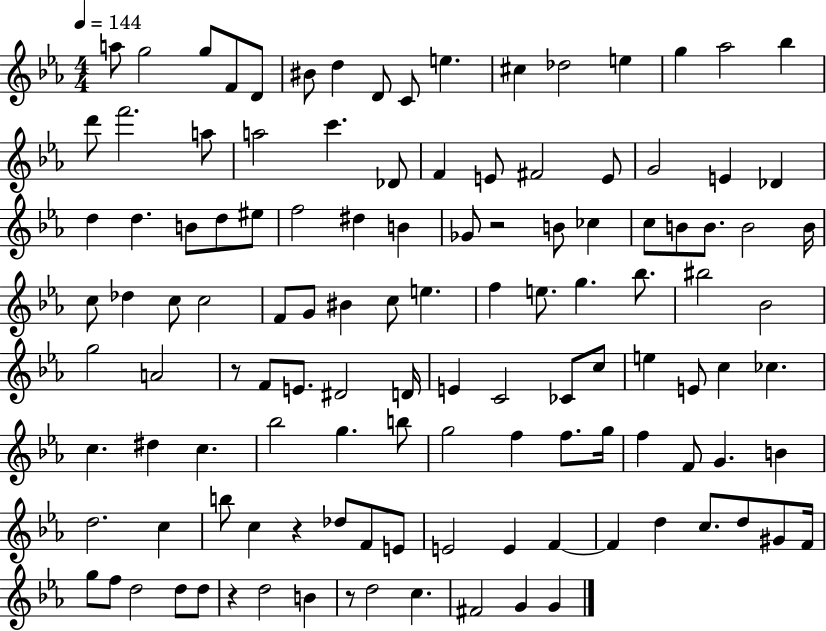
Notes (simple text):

A5/e G5/h G5/e F4/e D4/e B#4/e D5/q D4/e C4/e E5/q. C#5/q Db5/h E5/q G5/q Ab5/h Bb5/q D6/e F6/h. A5/e A5/h C6/q. Db4/e F4/q E4/e F#4/h E4/e G4/h E4/q Db4/q D5/q D5/q. B4/e D5/e E#5/e F5/h D#5/q B4/q Gb4/e R/h B4/e Cb5/q C5/e B4/e B4/e. B4/h B4/s C5/e Db5/q C5/e C5/h F4/e G4/e B#4/q C5/e E5/q. F5/q E5/e. G5/q. Bb5/e. B#5/h Bb4/h G5/h A4/h R/e F4/e E4/e. D#4/h D4/s E4/q C4/h Cb4/e C5/e E5/q E4/e C5/q Cb5/q. C5/q. D#5/q C5/q. Bb5/h G5/q. B5/e G5/h F5/q F5/e. G5/s F5/q F4/e G4/q. B4/q D5/h. C5/q B5/e C5/q R/q Db5/e F4/e E4/e E4/h E4/q F4/q F4/q D5/q C5/e. D5/e G#4/e F4/s G5/e F5/e D5/h D5/e D5/e R/q D5/h B4/q R/e D5/h C5/q. F#4/h G4/q G4/q